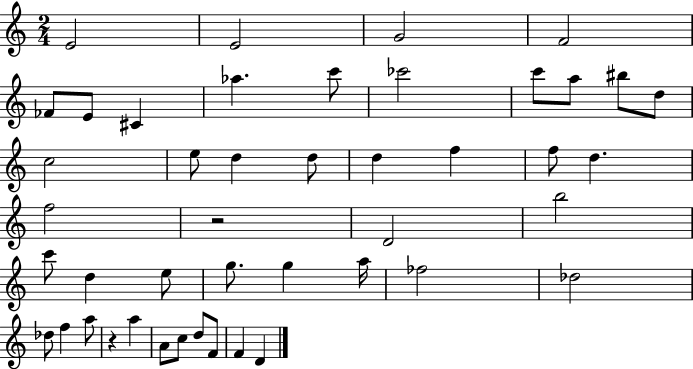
E4/h E4/h G4/h F4/h Fb4/e E4/e C#4/q Ab5/q. C6/e Cb6/h C6/e A5/e B#5/e D5/e C5/h E5/e D5/q D5/e D5/q F5/q F5/e D5/q. F5/h R/h D4/h B5/h C6/e D5/q E5/e G5/e. G5/q A5/s Fb5/h Db5/h Db5/e F5/q A5/e R/q A5/q A4/e C5/e D5/e F4/e F4/q D4/q